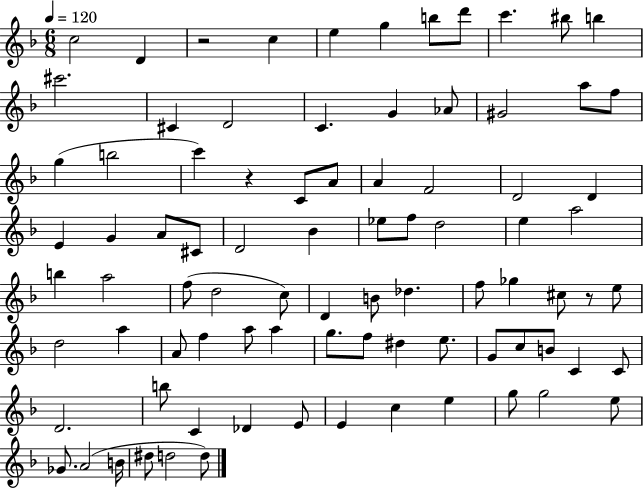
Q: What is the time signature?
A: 6/8